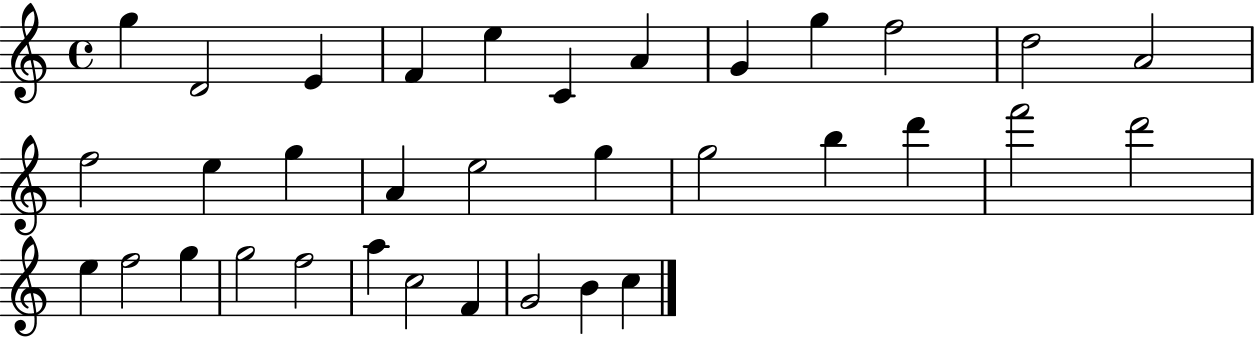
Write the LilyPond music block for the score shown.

{
  \clef treble
  \time 4/4
  \defaultTimeSignature
  \key c \major
  g''4 d'2 e'4 | f'4 e''4 c'4 a'4 | g'4 g''4 f''2 | d''2 a'2 | \break f''2 e''4 g''4 | a'4 e''2 g''4 | g''2 b''4 d'''4 | f'''2 d'''2 | \break e''4 f''2 g''4 | g''2 f''2 | a''4 c''2 f'4 | g'2 b'4 c''4 | \break \bar "|."
}